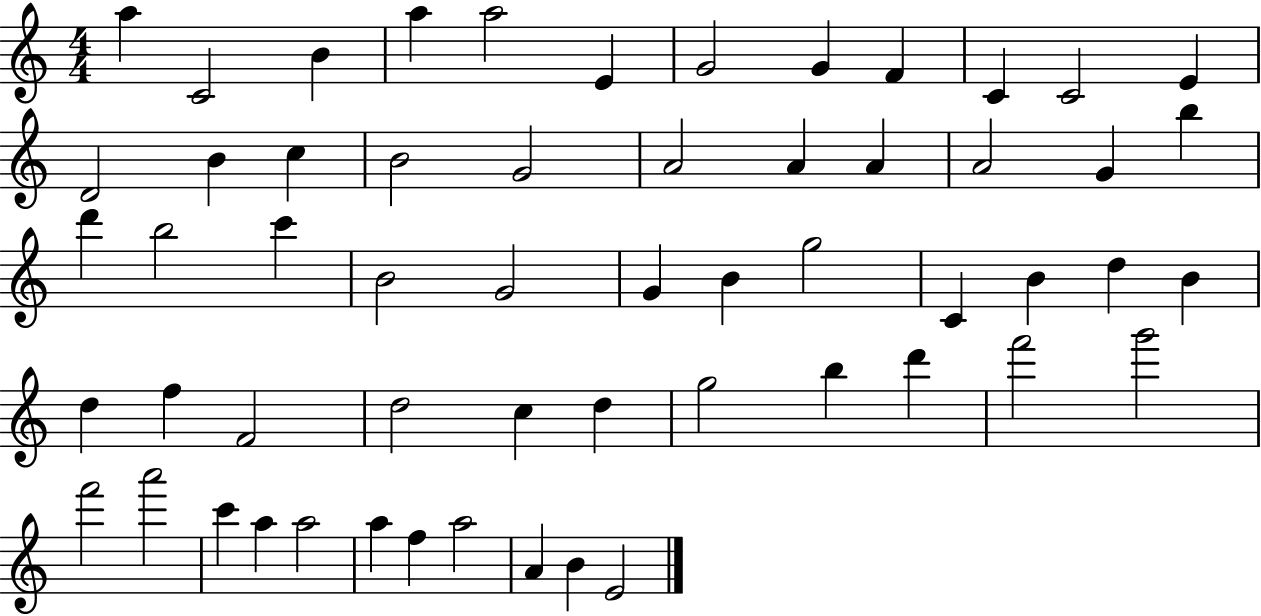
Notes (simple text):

A5/q C4/h B4/q A5/q A5/h E4/q G4/h G4/q F4/q C4/q C4/h E4/q D4/h B4/q C5/q B4/h G4/h A4/h A4/q A4/q A4/h G4/q B5/q D6/q B5/h C6/q B4/h G4/h G4/q B4/q G5/h C4/q B4/q D5/q B4/q D5/q F5/q F4/h D5/h C5/q D5/q G5/h B5/q D6/q F6/h G6/h F6/h A6/h C6/q A5/q A5/h A5/q F5/q A5/h A4/q B4/q E4/h